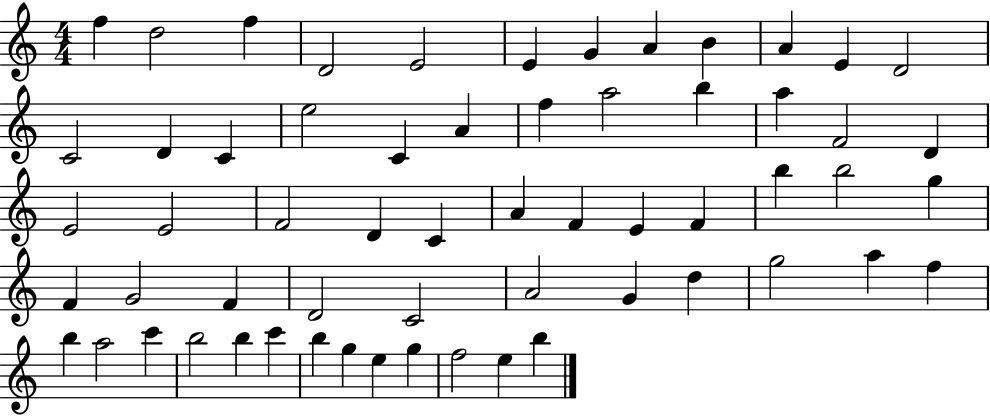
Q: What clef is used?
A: treble